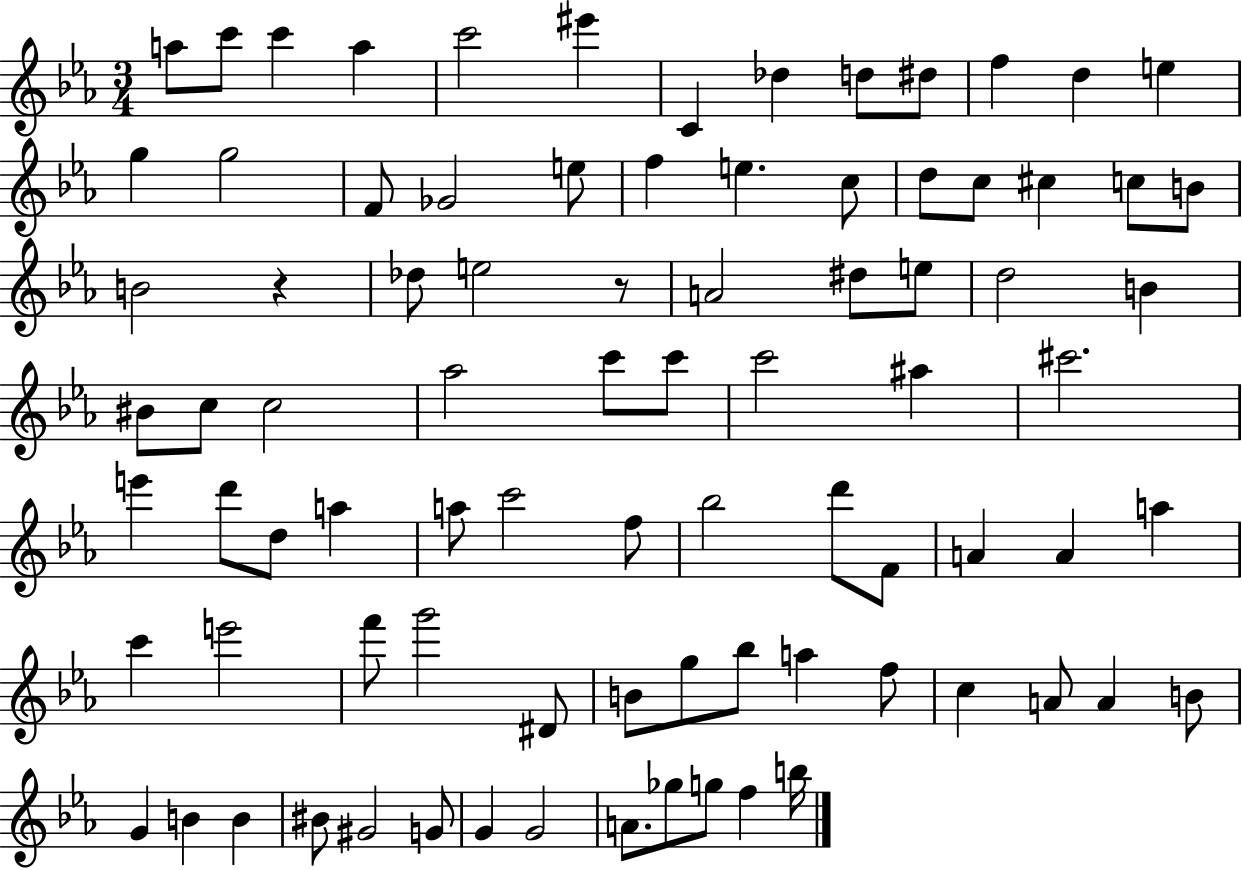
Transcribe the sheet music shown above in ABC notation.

X:1
T:
M:3/4
L:1/8
K:Eb
=a c' c'2 =a2 | c'4 ^e'2 | C2 _d2 =d ^d | f2 d2 =e2 |
g2 g4 | F _G4 =e | f2 =e3 c | d c ^c2 =c =B |
=B4 z2 | _d =e4 z | =A4 ^d =e | d4 =B2 |
^B c c4 | a4 c' c' | c'4 ^a2 | ^c'6 |
=e'2 d' d =a2 | =a c'4 f | b4 d' F | =A2 =A2 =a2 |
c'2 =e'4 | f' g'4 ^D | =B g _b =a2 f | c2 =A =A2 =B |
G2 =B2 =B2 | ^B ^G4 =G | G2 G4 | =A3/2 _g =g f2 =b/2 |]